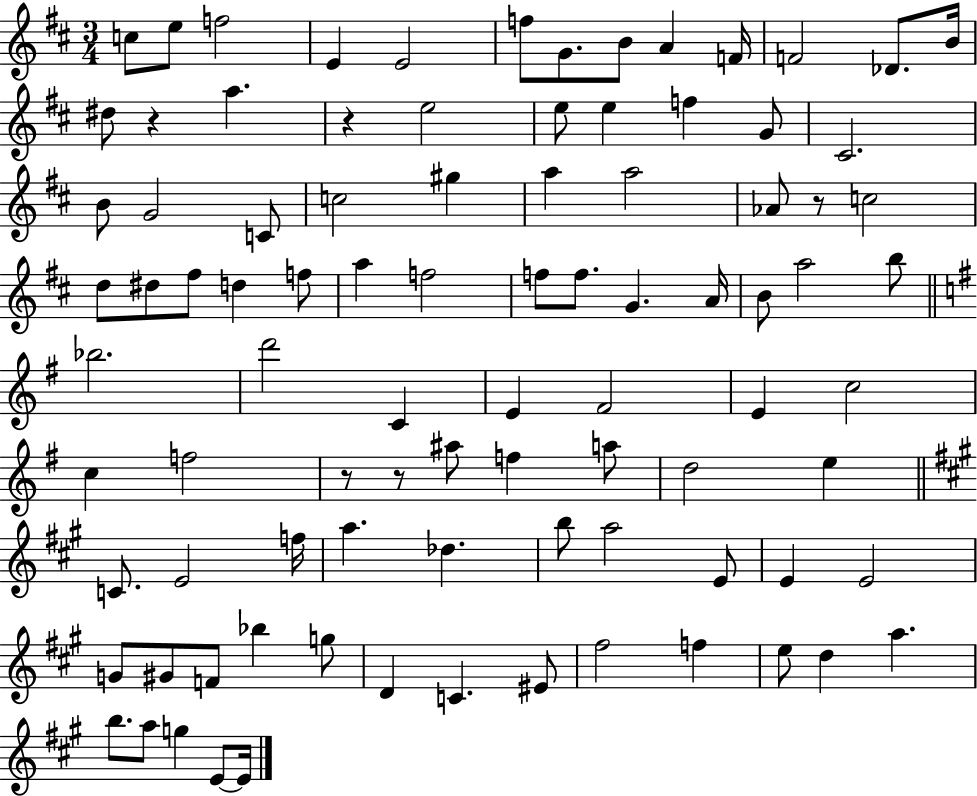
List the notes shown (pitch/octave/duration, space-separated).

C5/e E5/e F5/h E4/q E4/h F5/e G4/e. B4/e A4/q F4/s F4/h Db4/e. B4/s D#5/e R/q A5/q. R/q E5/h E5/e E5/q F5/q G4/e C#4/h. B4/e G4/h C4/e C5/h G#5/q A5/q A5/h Ab4/e R/e C5/h D5/e D#5/e F#5/e D5/q F5/e A5/q F5/h F5/e F5/e. G4/q. A4/s B4/e A5/h B5/e Bb5/h. D6/h C4/q E4/q F#4/h E4/q C5/h C5/q F5/h R/e R/e A#5/e F5/q A5/e D5/h E5/q C4/e. E4/h F5/s A5/q. Db5/q. B5/e A5/h E4/e E4/q E4/h G4/e G#4/e F4/e Bb5/q G5/e D4/q C4/q. E#4/e F#5/h F5/q E5/e D5/q A5/q. B5/e. A5/e G5/q E4/e E4/s